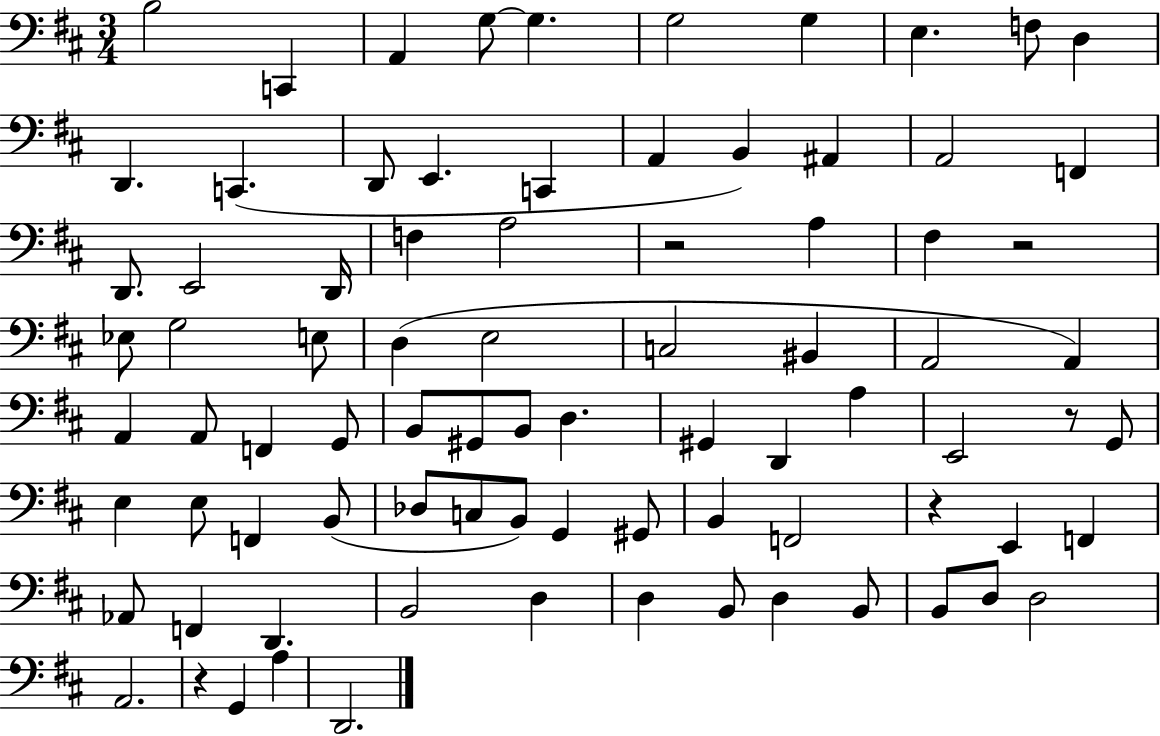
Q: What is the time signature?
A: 3/4